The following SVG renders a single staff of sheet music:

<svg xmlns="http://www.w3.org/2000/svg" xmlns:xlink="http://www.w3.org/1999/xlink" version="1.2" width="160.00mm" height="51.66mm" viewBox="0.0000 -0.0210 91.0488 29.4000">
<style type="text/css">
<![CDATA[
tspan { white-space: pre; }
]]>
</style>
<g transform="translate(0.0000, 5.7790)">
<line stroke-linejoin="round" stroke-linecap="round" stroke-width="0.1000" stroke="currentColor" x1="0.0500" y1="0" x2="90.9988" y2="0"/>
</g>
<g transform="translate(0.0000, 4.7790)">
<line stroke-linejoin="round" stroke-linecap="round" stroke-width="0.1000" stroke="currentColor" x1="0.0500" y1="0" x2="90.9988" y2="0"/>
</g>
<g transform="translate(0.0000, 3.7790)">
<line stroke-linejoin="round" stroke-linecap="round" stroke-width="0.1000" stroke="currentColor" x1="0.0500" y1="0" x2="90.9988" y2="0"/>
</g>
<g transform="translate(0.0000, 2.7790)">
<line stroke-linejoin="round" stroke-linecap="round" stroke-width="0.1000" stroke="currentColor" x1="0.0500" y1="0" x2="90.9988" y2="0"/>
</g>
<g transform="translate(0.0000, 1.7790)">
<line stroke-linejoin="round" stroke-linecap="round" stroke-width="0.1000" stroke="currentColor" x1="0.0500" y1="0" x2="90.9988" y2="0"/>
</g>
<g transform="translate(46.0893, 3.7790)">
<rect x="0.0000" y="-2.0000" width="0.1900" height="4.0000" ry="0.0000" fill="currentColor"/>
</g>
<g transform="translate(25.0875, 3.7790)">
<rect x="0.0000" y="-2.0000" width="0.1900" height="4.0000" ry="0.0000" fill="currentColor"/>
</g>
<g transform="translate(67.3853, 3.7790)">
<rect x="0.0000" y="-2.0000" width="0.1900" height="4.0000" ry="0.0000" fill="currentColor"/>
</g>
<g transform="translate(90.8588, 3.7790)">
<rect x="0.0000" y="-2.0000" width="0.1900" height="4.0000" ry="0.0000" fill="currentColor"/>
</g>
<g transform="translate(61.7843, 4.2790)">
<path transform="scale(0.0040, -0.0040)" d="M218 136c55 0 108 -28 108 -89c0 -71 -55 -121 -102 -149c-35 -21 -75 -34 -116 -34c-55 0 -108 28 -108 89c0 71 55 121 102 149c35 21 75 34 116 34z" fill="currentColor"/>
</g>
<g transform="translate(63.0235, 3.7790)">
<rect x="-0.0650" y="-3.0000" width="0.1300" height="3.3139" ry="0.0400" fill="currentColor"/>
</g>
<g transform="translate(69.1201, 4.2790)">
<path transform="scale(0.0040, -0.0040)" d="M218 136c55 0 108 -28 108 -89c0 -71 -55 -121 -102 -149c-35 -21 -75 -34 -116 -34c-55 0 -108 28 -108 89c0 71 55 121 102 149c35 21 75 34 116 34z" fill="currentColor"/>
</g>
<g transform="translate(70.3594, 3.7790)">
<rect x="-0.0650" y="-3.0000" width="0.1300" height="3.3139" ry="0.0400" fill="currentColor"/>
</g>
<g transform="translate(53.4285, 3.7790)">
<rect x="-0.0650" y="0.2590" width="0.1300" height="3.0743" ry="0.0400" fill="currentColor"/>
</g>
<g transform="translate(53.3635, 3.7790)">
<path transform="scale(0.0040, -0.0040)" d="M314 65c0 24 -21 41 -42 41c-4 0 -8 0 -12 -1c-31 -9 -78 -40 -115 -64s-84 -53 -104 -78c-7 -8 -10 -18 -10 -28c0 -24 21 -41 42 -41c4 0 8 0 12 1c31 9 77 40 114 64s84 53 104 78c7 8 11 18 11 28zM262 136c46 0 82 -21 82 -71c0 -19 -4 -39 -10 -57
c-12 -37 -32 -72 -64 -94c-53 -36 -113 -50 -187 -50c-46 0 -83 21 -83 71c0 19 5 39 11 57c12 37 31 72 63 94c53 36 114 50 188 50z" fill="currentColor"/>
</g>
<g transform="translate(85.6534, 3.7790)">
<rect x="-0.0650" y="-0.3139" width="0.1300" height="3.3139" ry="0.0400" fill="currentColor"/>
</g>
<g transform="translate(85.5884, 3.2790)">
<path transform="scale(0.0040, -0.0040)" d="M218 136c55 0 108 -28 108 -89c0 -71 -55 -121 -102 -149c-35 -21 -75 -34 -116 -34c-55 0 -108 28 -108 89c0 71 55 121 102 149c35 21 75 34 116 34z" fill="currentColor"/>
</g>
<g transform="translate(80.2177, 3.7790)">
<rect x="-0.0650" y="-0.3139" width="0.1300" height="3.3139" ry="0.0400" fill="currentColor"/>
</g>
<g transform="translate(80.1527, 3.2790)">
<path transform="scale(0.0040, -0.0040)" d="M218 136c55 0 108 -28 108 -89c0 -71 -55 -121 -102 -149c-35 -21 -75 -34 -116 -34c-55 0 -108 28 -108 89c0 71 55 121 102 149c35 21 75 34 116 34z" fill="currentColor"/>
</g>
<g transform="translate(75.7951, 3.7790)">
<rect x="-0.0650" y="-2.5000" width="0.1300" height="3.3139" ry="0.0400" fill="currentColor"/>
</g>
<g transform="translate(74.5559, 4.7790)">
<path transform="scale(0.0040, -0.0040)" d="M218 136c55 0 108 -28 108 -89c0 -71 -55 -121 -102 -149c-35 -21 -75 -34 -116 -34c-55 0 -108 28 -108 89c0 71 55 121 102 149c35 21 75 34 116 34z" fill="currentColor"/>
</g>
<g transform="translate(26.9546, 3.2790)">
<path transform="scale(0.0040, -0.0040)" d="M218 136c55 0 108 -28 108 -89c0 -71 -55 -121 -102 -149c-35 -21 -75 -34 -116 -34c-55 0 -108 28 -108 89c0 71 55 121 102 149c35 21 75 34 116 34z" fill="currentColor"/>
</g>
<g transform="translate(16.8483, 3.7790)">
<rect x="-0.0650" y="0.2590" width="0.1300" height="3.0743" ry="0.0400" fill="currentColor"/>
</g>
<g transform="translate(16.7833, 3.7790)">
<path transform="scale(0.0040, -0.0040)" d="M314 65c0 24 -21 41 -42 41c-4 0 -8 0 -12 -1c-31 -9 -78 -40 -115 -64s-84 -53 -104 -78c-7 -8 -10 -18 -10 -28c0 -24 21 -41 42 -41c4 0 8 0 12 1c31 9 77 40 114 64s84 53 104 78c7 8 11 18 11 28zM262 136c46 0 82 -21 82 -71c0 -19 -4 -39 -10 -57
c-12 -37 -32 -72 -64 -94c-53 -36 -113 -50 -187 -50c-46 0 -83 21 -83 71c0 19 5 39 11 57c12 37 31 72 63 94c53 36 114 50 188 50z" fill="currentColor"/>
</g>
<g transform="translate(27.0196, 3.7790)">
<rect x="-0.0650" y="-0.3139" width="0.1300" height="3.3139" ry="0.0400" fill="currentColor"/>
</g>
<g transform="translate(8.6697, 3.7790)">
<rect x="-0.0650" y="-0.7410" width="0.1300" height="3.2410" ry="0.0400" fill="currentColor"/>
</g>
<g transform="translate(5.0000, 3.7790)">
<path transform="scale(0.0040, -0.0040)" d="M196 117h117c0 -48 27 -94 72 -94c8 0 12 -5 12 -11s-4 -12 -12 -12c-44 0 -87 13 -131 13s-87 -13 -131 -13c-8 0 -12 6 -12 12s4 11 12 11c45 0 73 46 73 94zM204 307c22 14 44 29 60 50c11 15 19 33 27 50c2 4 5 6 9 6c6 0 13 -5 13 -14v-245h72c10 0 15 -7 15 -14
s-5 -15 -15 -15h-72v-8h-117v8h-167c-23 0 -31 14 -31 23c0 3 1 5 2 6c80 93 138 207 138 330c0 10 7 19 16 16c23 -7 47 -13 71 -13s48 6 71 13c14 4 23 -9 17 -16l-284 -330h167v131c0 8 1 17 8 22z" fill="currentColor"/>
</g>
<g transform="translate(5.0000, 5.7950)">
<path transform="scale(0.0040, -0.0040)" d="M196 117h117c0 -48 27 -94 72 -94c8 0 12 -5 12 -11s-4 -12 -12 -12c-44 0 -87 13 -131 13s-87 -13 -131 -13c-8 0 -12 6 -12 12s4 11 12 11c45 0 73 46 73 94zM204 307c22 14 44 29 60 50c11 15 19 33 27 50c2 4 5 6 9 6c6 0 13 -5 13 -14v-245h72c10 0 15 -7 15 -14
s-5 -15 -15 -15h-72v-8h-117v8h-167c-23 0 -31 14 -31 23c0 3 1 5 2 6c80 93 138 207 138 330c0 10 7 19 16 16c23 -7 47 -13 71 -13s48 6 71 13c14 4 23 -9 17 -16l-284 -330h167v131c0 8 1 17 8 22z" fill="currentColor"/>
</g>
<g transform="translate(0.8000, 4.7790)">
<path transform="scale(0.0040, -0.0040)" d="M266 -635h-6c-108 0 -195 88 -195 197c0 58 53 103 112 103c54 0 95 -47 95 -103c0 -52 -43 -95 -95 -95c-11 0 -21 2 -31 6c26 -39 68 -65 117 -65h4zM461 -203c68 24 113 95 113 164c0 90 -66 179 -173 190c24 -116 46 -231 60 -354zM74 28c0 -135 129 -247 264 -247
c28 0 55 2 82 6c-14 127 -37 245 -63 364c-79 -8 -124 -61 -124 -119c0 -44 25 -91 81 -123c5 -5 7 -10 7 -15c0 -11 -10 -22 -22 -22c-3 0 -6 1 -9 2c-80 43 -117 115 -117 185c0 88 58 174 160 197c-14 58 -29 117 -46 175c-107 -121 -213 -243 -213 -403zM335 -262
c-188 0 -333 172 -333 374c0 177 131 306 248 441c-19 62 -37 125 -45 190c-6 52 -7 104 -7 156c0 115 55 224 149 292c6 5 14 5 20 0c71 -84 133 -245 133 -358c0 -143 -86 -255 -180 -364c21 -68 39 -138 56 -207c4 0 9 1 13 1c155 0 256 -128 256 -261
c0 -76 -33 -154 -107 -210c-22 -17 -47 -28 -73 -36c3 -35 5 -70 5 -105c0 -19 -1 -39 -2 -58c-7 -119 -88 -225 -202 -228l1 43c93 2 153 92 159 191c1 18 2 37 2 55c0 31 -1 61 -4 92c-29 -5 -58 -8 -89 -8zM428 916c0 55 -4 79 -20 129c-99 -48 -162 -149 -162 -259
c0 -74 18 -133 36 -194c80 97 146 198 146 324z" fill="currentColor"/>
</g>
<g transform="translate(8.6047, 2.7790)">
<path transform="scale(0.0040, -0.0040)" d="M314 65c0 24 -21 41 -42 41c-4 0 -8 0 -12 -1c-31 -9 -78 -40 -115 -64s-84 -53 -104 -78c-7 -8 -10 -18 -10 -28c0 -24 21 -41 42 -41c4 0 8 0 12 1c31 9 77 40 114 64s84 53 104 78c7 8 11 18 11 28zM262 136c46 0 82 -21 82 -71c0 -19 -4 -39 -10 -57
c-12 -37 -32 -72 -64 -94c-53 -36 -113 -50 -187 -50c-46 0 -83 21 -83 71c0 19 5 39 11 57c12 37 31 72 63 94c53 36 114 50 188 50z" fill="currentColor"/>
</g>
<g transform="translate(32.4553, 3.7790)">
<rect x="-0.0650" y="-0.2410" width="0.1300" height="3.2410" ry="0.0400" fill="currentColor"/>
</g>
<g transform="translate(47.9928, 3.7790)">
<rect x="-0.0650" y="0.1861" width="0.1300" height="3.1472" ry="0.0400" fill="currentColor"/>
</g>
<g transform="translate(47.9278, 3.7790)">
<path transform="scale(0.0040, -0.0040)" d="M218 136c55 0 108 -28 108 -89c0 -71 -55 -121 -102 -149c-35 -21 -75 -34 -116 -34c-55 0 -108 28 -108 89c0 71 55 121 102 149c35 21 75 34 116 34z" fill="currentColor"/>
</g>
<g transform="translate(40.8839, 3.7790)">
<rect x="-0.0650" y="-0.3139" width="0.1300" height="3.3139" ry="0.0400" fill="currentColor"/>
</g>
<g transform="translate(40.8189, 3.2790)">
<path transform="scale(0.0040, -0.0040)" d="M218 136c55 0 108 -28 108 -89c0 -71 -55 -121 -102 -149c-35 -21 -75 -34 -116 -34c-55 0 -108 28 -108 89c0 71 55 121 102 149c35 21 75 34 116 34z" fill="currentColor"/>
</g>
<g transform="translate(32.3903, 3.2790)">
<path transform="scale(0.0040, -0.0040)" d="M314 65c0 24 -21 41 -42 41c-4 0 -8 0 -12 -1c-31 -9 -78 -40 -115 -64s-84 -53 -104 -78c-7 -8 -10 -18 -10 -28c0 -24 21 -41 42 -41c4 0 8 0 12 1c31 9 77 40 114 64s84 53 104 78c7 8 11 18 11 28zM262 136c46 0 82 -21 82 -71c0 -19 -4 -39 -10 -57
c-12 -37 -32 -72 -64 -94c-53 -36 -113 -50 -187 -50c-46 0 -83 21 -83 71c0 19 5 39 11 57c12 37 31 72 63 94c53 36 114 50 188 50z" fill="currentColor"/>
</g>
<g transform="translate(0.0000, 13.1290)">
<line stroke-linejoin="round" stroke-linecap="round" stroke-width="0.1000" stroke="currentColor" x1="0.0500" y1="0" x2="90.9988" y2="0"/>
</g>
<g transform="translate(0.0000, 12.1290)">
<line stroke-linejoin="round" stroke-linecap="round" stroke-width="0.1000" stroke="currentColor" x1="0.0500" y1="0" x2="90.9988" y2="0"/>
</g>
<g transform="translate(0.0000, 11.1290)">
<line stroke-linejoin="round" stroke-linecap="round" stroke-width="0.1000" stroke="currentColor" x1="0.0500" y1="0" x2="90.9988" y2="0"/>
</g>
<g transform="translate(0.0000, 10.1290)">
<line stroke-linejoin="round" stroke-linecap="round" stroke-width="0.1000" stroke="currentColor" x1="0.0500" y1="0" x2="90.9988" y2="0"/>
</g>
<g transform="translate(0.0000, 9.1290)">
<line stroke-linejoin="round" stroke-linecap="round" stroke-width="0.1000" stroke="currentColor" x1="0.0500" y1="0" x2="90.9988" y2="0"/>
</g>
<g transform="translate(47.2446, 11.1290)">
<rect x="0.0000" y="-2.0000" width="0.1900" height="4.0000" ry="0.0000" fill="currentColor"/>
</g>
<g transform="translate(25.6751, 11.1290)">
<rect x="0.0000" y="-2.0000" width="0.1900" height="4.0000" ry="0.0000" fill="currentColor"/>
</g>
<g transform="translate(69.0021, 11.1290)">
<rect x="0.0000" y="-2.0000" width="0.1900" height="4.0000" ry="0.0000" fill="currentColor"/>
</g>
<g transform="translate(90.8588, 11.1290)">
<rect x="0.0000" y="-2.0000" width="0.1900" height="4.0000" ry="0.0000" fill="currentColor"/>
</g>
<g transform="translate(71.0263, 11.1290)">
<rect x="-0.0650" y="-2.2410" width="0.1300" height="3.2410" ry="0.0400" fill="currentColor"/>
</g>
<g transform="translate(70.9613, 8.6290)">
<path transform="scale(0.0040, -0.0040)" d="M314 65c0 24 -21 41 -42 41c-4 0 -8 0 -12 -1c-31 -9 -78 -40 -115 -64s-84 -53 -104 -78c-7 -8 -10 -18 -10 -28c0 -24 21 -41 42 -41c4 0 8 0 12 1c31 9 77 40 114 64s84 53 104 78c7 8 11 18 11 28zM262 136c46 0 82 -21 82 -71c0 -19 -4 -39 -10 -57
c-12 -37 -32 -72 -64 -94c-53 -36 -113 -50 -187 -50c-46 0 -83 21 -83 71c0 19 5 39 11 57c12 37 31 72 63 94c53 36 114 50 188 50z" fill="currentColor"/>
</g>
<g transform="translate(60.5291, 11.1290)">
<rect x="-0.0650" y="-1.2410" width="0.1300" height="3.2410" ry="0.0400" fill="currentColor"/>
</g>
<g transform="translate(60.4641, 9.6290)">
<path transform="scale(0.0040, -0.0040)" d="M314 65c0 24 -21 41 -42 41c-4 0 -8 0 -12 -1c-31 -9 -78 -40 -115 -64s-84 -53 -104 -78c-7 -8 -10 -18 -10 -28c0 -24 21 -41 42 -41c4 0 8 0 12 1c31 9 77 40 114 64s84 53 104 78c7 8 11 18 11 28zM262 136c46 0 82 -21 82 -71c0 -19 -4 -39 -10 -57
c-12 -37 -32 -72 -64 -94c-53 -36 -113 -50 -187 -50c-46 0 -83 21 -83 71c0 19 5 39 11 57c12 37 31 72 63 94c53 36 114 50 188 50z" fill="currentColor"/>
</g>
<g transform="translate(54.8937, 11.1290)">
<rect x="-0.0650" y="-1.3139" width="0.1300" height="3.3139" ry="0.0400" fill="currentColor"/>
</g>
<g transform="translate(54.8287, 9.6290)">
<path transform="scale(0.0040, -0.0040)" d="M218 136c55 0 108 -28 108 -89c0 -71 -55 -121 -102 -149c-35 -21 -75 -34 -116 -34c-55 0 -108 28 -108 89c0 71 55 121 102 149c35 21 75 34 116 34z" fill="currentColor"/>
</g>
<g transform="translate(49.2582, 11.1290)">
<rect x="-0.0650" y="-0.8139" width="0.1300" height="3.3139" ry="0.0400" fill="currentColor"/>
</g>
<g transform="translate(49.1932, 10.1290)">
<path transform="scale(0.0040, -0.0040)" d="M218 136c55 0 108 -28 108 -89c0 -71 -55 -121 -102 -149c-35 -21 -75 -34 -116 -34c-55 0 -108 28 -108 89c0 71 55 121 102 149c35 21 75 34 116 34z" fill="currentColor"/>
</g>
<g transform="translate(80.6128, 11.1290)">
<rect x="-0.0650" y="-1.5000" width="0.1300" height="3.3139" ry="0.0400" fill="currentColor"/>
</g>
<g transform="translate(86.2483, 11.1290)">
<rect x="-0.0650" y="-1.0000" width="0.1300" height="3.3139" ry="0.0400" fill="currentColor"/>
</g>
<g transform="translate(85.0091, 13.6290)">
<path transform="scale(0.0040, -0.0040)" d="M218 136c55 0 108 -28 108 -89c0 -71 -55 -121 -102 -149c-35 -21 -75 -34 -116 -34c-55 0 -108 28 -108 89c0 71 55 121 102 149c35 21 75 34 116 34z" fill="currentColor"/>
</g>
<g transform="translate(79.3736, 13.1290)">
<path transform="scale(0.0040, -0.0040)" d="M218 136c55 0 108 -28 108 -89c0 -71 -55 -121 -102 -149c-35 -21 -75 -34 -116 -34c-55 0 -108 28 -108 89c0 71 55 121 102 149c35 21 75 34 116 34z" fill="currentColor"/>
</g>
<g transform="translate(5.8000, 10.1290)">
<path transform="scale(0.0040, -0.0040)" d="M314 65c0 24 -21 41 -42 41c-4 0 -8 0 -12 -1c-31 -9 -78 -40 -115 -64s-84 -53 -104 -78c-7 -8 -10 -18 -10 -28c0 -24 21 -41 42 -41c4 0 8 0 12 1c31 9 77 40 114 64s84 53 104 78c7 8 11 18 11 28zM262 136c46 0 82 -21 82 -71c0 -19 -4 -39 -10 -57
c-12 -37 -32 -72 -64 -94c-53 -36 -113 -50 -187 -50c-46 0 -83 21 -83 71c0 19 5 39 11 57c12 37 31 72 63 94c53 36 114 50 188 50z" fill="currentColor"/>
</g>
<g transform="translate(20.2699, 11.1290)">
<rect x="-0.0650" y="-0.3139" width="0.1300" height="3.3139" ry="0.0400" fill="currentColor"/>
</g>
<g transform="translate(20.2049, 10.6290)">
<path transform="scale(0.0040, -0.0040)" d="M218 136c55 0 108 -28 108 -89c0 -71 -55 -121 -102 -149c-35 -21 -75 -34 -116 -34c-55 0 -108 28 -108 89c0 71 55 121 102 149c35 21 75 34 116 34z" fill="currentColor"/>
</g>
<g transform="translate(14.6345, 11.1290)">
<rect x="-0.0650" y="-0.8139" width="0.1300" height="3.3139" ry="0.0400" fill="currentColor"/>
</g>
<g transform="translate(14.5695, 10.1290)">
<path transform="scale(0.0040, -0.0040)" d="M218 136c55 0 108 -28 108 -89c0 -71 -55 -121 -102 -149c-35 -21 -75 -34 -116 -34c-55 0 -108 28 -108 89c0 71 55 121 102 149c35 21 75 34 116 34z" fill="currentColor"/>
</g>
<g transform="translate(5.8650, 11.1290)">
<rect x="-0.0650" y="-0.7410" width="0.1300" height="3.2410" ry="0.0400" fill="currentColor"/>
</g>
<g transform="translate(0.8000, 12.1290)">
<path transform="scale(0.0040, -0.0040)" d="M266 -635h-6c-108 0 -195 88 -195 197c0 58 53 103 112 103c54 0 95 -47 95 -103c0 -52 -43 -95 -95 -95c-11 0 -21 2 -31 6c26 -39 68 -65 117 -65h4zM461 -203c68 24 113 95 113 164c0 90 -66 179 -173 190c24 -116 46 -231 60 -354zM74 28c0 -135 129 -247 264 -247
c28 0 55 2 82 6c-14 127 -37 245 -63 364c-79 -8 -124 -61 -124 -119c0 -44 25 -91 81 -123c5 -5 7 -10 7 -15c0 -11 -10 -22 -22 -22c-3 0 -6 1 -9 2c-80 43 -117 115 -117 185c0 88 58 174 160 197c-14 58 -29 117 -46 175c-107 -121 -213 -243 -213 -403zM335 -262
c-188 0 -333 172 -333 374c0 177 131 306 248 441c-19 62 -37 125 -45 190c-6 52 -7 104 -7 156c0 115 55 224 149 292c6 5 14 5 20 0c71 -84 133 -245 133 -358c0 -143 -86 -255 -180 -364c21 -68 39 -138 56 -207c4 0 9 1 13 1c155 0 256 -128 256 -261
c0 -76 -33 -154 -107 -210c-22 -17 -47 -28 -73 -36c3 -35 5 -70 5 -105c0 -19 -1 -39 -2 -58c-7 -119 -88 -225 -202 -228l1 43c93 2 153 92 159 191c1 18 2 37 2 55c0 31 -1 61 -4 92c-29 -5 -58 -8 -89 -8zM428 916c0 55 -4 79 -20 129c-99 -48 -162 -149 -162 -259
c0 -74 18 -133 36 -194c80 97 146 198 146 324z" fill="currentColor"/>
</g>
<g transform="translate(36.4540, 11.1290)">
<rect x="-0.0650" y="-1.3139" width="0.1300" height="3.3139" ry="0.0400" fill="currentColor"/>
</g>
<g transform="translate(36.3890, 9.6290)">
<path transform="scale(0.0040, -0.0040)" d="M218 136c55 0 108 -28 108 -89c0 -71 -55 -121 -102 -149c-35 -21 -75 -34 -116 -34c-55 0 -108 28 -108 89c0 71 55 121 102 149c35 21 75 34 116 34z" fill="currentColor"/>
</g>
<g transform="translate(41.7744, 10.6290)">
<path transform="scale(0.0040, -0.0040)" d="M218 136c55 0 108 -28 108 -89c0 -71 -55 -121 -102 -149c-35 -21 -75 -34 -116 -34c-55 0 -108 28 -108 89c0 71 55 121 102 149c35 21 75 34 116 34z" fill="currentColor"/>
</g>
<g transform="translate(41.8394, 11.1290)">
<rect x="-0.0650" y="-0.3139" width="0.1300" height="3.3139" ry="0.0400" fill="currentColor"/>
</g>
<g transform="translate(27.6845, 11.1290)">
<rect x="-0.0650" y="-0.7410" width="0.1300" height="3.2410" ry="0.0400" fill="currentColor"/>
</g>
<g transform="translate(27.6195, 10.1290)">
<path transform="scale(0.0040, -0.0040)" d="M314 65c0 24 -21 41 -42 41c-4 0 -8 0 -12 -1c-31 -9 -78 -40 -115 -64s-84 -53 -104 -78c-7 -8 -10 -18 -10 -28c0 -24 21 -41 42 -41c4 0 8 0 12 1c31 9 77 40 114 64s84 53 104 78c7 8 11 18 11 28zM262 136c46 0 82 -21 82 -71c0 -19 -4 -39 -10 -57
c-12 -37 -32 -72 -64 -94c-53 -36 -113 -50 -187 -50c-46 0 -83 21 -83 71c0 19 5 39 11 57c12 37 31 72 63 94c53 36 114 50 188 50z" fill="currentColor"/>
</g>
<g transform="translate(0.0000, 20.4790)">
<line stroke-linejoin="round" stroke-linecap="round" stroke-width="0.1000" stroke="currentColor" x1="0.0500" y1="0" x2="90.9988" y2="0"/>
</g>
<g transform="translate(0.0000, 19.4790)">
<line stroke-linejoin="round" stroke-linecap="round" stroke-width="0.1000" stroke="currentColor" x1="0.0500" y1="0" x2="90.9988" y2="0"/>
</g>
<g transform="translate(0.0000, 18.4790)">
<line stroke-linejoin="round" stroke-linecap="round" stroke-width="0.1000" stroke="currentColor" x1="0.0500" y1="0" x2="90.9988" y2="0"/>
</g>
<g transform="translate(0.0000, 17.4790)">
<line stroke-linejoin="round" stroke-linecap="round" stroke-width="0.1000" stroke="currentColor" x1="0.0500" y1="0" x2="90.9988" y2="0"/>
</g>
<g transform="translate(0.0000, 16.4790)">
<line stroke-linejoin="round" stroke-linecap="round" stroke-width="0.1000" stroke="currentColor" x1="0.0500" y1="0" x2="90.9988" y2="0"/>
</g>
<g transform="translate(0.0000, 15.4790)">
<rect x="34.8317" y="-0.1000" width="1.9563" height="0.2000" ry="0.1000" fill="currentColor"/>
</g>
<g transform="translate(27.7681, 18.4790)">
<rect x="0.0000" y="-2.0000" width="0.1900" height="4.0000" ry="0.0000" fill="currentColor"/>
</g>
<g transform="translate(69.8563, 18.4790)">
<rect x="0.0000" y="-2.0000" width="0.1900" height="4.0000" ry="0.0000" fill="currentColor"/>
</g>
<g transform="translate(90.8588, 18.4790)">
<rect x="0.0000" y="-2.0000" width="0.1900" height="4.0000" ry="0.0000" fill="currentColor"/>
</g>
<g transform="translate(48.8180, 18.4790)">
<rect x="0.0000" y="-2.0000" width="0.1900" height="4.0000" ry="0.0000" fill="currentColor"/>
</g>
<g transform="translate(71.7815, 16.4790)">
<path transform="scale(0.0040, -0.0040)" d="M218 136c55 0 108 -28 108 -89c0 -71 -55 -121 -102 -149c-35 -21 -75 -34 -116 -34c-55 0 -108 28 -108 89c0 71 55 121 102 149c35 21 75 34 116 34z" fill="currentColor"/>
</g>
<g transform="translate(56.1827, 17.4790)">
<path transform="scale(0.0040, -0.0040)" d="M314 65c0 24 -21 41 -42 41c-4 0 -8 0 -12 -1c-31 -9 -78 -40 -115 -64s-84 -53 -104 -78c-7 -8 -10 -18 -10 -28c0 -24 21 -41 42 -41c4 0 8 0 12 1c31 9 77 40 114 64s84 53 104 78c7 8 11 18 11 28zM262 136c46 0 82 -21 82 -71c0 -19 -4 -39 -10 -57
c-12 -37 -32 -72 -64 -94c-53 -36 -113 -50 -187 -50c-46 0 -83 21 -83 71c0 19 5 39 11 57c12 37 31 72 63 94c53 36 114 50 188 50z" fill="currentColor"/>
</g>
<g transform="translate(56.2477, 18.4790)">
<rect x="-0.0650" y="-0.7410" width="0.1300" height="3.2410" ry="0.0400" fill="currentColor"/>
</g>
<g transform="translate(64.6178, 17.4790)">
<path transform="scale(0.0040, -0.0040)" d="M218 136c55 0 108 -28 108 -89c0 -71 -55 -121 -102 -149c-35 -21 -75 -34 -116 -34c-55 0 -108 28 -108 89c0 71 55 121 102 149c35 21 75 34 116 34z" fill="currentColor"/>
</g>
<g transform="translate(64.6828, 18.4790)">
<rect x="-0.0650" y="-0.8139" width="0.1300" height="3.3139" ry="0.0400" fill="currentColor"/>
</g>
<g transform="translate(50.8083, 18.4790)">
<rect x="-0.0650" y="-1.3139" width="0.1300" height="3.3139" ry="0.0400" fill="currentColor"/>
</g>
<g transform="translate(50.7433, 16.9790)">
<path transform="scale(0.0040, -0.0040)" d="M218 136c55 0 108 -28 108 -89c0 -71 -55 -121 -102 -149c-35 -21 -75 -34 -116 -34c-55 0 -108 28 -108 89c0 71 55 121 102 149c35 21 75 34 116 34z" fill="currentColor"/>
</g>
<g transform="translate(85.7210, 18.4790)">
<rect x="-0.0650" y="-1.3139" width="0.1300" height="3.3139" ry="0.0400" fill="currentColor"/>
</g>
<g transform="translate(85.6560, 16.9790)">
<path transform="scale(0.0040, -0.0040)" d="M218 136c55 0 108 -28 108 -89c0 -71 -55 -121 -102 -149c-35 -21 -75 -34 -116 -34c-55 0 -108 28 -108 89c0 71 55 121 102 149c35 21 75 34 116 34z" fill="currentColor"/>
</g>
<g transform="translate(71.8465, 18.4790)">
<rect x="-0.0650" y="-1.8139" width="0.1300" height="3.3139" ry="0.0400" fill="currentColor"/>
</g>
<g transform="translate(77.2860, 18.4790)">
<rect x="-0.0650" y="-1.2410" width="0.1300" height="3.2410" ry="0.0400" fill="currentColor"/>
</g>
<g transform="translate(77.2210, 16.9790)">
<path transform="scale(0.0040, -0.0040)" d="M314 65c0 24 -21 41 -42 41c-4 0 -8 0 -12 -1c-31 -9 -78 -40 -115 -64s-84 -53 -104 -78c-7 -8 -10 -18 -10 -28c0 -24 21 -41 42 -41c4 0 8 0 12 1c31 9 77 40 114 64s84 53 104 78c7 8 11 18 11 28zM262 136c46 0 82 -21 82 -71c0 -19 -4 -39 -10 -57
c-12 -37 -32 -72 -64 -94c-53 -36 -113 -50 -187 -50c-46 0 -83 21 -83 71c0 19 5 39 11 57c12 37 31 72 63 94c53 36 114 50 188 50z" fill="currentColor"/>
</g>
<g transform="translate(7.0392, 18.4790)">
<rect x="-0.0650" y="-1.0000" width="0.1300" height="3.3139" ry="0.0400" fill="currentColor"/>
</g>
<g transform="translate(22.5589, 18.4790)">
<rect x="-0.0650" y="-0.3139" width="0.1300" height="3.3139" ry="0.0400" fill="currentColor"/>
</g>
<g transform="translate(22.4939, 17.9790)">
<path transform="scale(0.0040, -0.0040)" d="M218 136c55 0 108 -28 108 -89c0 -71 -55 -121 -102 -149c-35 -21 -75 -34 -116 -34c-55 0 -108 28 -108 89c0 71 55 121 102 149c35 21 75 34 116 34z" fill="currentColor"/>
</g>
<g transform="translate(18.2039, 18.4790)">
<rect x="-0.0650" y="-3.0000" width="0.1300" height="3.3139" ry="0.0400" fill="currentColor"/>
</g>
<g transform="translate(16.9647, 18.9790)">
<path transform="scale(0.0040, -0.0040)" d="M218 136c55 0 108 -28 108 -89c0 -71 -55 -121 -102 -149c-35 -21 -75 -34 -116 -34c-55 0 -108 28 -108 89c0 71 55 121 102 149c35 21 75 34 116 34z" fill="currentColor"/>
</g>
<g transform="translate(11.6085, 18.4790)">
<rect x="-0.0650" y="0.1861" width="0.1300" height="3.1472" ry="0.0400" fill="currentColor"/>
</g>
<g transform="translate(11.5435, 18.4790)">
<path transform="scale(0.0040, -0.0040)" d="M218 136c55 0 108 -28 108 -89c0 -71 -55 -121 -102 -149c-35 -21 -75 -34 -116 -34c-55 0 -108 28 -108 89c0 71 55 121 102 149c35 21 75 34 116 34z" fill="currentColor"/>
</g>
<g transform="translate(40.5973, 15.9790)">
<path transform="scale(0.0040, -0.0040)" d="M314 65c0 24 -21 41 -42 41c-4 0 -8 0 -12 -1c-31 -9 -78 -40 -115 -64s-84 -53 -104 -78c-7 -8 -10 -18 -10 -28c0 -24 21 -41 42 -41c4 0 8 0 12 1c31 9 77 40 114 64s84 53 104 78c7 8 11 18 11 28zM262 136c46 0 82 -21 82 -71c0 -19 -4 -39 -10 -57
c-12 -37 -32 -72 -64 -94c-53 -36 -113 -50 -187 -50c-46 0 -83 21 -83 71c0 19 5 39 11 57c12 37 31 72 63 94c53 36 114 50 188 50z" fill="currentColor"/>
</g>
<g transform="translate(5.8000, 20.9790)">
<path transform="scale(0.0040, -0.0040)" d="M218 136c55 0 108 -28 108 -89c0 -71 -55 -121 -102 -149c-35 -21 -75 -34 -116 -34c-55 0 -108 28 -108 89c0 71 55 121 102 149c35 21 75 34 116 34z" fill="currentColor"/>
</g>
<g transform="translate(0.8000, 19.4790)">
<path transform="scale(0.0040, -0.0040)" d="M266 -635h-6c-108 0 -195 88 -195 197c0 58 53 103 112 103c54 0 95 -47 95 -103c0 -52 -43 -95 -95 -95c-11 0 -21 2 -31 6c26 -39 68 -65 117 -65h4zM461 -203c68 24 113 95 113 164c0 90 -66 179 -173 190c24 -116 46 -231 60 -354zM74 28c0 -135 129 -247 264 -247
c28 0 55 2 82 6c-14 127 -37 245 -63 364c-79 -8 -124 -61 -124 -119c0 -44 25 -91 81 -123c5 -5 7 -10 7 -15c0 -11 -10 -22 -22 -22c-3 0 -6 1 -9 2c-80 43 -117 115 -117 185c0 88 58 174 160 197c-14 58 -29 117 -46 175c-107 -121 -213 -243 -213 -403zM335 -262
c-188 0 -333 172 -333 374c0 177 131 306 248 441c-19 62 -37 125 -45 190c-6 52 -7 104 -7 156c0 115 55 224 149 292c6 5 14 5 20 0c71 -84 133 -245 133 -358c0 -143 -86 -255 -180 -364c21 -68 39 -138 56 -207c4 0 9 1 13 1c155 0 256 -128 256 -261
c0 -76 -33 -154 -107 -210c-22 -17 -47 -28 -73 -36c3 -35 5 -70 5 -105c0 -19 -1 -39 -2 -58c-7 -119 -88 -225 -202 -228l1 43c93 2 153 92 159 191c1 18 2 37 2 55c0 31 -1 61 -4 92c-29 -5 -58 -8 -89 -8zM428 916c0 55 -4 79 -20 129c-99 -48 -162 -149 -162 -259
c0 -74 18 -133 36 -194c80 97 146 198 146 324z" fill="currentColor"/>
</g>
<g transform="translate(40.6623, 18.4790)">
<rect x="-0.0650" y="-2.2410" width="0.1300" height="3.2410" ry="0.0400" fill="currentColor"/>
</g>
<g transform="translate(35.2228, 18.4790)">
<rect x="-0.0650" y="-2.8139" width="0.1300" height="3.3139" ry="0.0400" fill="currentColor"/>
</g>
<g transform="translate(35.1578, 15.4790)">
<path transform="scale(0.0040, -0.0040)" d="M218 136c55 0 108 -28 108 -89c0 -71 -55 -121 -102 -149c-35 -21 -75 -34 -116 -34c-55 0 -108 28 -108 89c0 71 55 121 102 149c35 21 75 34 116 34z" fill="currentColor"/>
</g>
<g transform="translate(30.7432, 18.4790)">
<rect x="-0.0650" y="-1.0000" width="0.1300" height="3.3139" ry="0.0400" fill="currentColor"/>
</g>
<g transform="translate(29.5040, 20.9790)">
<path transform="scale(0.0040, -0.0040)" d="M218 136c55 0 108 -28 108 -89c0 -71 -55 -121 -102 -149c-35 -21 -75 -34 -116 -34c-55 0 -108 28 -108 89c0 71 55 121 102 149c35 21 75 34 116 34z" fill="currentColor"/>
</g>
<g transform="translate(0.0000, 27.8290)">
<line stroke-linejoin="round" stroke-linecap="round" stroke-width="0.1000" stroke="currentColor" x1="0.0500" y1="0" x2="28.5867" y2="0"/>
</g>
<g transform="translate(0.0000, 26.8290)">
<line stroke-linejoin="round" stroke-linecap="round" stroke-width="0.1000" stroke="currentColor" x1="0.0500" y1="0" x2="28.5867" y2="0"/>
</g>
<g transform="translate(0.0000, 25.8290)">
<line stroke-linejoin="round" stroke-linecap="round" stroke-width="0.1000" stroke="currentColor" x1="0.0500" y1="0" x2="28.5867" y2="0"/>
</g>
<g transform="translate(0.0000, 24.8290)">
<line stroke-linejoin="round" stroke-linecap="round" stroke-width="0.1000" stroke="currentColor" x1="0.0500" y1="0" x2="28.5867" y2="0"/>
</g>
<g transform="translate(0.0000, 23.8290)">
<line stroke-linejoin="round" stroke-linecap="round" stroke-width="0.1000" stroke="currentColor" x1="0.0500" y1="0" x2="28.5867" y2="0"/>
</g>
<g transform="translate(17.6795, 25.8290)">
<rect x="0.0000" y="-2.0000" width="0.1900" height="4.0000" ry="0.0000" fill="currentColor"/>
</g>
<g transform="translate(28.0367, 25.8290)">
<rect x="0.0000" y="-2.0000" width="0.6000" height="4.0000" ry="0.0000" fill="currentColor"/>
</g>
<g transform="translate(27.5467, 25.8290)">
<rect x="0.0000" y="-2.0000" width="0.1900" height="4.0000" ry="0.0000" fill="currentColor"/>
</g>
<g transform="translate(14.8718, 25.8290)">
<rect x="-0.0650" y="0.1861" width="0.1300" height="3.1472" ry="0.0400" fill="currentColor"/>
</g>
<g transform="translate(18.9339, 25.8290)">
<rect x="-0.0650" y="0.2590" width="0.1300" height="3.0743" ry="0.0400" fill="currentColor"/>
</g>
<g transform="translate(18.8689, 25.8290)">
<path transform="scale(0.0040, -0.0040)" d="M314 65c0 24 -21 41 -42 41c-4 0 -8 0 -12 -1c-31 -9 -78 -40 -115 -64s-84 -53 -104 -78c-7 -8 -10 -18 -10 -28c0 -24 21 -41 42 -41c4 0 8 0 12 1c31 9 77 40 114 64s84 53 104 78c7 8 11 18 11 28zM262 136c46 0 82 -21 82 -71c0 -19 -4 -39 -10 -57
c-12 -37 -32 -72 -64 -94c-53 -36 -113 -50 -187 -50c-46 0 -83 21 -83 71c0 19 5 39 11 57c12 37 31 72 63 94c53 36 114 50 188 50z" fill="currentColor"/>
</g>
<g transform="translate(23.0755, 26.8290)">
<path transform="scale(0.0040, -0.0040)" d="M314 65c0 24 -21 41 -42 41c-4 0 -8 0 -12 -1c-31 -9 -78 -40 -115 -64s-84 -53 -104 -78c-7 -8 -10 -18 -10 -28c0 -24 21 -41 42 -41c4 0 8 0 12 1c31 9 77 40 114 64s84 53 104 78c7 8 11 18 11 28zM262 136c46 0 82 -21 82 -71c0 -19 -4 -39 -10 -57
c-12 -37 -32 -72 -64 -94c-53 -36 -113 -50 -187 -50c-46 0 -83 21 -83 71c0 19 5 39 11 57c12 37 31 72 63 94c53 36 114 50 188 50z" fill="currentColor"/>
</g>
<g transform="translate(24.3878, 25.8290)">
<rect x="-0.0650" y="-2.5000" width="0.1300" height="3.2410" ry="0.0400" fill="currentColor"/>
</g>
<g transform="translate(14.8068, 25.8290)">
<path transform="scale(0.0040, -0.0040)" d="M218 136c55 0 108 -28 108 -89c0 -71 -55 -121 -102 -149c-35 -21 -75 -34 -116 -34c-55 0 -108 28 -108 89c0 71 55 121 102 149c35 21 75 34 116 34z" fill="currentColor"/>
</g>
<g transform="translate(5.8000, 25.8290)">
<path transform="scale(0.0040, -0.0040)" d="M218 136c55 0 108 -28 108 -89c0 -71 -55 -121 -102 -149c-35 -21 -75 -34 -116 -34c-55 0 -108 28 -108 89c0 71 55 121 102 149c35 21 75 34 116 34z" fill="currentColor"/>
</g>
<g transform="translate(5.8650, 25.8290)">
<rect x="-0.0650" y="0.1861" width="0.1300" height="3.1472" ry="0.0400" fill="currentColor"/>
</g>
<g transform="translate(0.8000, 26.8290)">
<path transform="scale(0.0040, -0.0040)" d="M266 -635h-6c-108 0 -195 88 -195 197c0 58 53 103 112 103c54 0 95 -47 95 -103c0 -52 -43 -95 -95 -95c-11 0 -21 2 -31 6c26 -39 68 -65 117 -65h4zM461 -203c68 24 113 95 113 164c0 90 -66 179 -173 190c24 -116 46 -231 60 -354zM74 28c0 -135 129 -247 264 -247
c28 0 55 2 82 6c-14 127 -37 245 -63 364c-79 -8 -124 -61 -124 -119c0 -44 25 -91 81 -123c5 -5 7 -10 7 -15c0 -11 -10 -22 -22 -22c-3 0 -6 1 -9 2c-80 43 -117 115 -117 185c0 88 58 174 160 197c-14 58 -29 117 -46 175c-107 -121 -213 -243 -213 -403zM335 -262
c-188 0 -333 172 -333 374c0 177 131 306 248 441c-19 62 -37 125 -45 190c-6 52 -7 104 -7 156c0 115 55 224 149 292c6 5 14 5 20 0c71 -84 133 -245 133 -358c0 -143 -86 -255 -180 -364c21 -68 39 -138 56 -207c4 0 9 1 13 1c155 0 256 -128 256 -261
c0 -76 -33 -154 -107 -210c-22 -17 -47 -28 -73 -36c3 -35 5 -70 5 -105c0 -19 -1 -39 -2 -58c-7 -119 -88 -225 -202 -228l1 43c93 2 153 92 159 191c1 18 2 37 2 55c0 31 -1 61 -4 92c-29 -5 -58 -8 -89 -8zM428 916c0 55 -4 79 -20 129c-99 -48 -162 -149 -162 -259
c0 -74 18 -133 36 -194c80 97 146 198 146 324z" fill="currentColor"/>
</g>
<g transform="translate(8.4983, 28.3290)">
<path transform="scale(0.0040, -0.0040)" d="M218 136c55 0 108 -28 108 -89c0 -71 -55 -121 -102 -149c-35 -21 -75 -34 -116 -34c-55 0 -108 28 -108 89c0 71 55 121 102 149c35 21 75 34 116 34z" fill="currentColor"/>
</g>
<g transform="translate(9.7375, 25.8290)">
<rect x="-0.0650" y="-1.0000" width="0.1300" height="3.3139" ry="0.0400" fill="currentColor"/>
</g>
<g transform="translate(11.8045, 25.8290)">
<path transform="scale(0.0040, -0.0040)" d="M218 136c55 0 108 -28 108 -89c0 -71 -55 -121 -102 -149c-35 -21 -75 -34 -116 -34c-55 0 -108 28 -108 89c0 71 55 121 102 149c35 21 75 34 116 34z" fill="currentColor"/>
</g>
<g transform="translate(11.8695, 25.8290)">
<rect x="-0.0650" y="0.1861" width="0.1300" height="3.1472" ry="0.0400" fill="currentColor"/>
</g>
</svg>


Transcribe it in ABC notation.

X:1
T:
M:4/4
L:1/8
K:C
d4 B4 | c2 c4 c2 | B2 B4 A2 | A2 G2 c2 c2 |
d4 d2 c2 | d4 e2 c2 | d2 e2 e4 | g4 E2 D2 |
D2 B2 A2 c2 | D2 a2 g4 | e2 d4 d2 | f2 e4 e2 |
B2 D2 B2 B2 | B4 G4 |]